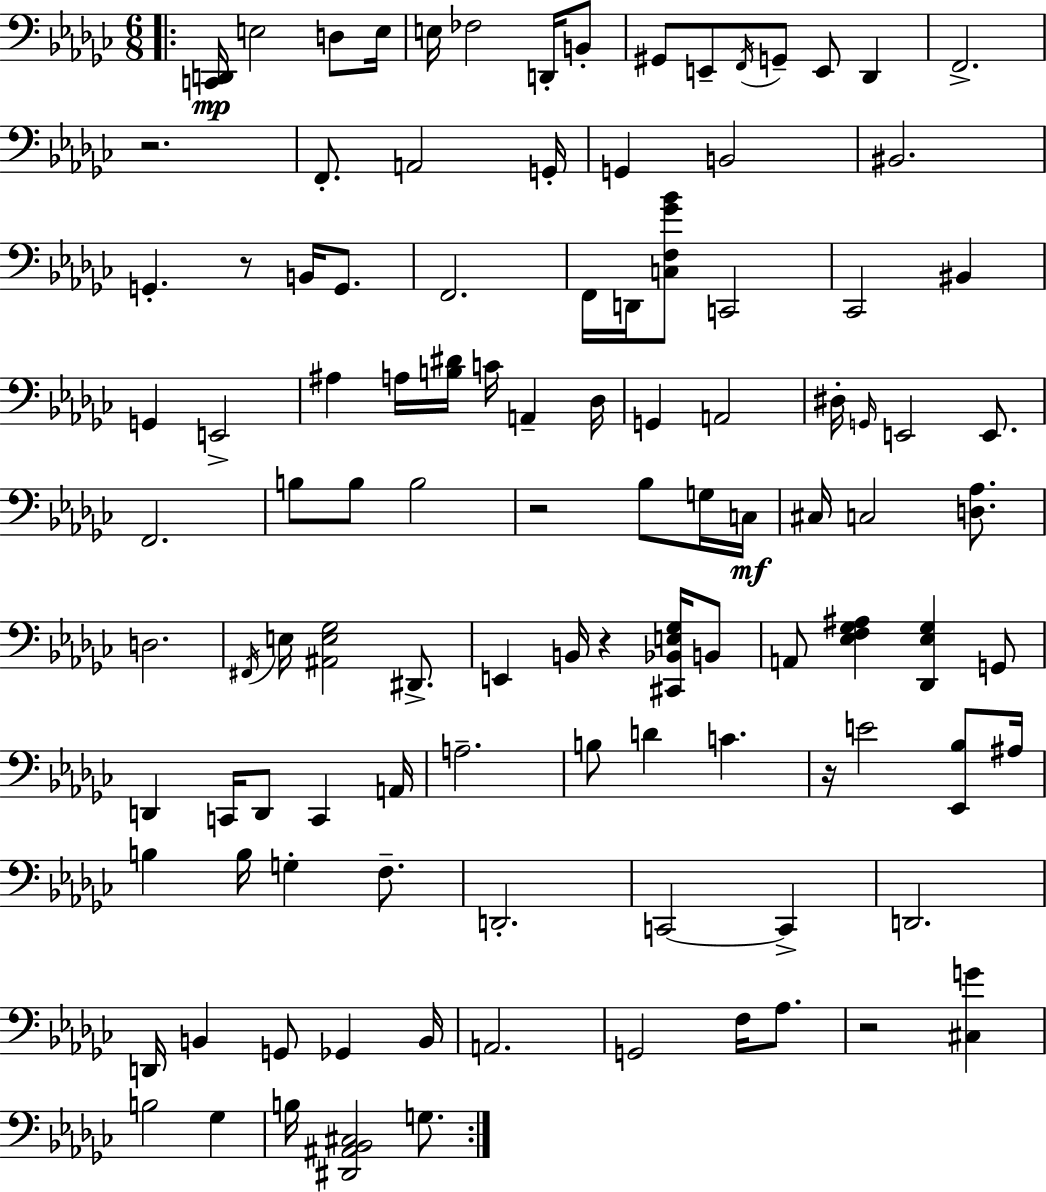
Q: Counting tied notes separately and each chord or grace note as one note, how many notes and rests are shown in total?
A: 109